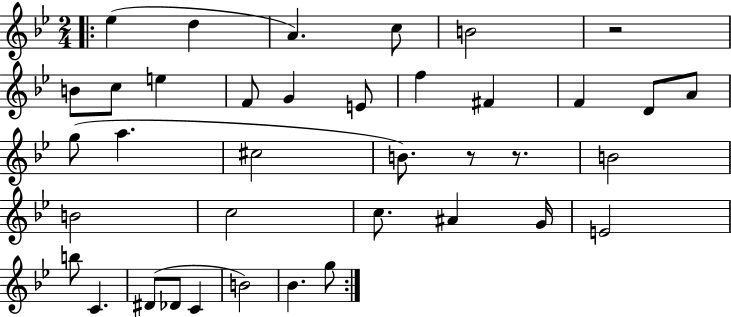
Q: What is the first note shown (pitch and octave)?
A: Eb5